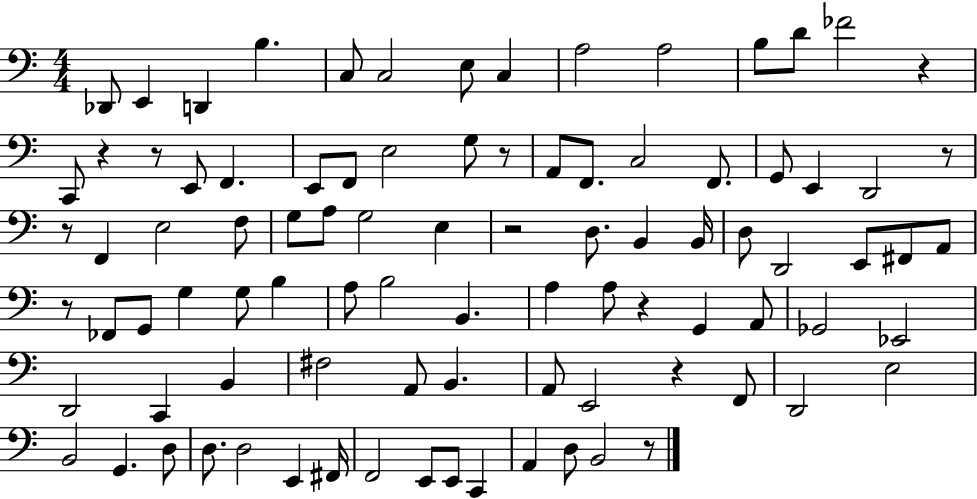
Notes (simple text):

Db2/e E2/q D2/q B3/q. C3/e C3/h E3/e C3/q A3/h A3/h B3/e D4/e Fb4/h R/q C2/e R/q R/e E2/e F2/q. E2/e F2/e E3/h G3/e R/e A2/e F2/e. C3/h F2/e. G2/e E2/q D2/h R/e R/e F2/q E3/h F3/e G3/e A3/e G3/h E3/q R/h D3/e. B2/q B2/s D3/e D2/h E2/e F#2/e A2/e R/e Fb2/e G2/e G3/q G3/e B3/q A3/e B3/h B2/q. A3/q A3/e R/q G2/q A2/e Gb2/h Eb2/h D2/h C2/q B2/q F#3/h A2/e B2/q. A2/e E2/h R/q F2/e D2/h E3/h B2/h G2/q. D3/e D3/e. D3/h E2/q F#2/s F2/h E2/e E2/e C2/q A2/q D3/e B2/h R/e